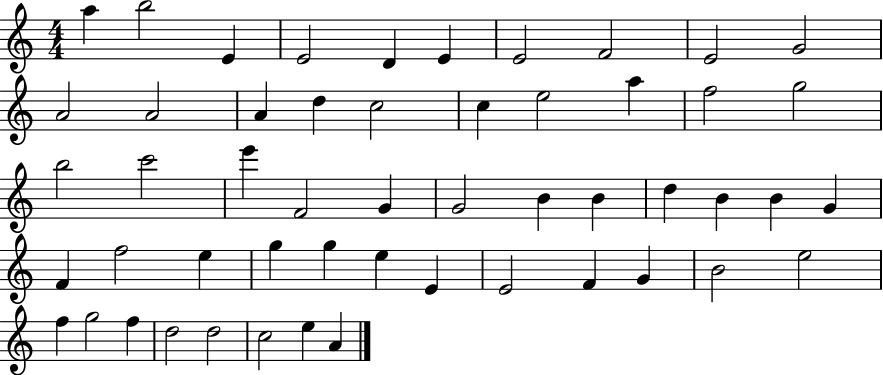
X:1
T:
M:4/4
L:1/8
K:C
a2 b4 E2 | E4 D2 E2 | E4 F4 | E4 G4 |
A4 A4 | A2 d2 c4 | c2 e4 a2 | f4 g4 |
b4 c'4 | e'2 F4 G2 | G4 B2 B2 | d2 B2 B2 G2 |
F2 f4 e2 | g2 g2 e2 E2 | E4 F2 G2 | B4 e4 |
f2 g4 f2 | d4 d4 | c4 e2 A2 |]